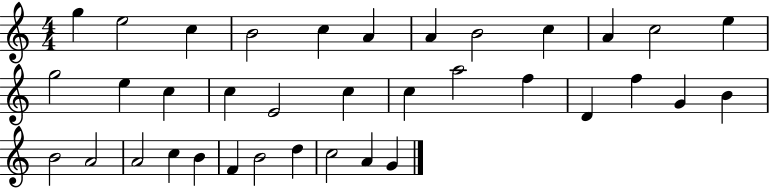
{
  \clef treble
  \numericTimeSignature
  \time 4/4
  \key c \major
  g''4 e''2 c''4 | b'2 c''4 a'4 | a'4 b'2 c''4 | a'4 c''2 e''4 | \break g''2 e''4 c''4 | c''4 e'2 c''4 | c''4 a''2 f''4 | d'4 f''4 g'4 b'4 | \break b'2 a'2 | a'2 c''4 b'4 | f'4 b'2 d''4 | c''2 a'4 g'4 | \break \bar "|."
}